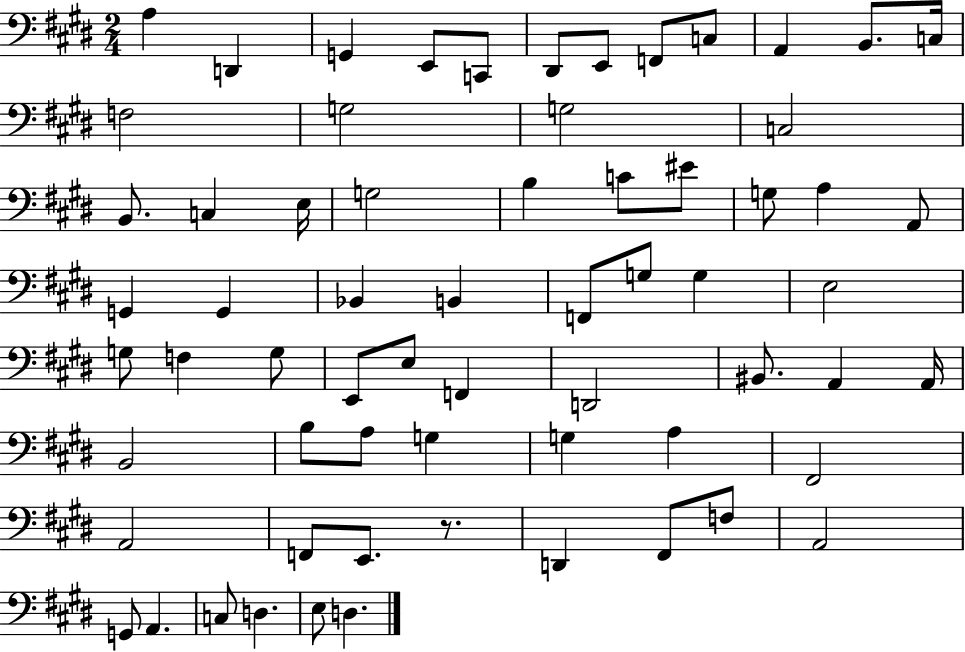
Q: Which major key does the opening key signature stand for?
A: E major